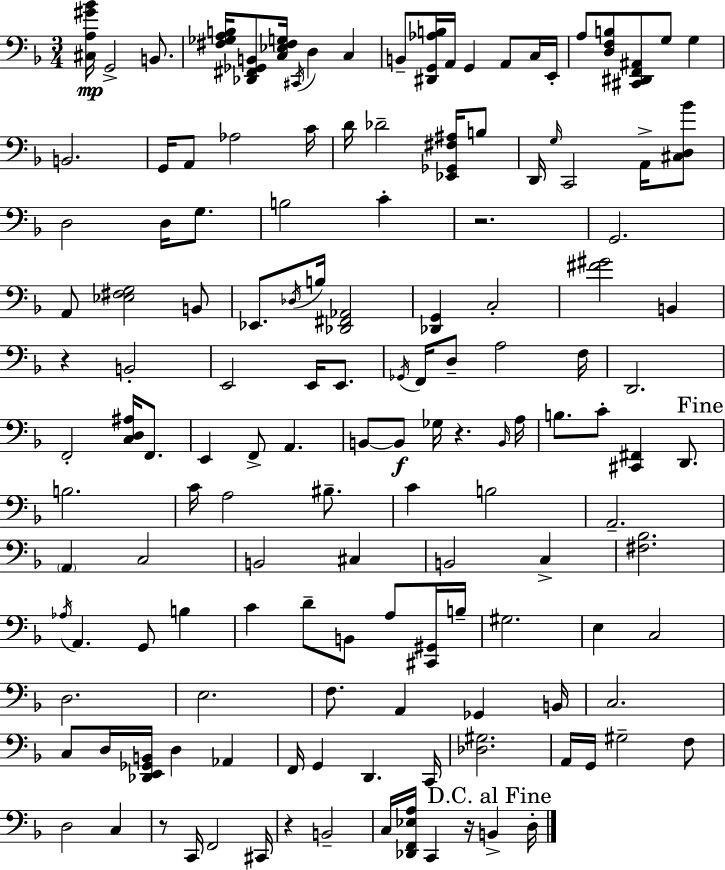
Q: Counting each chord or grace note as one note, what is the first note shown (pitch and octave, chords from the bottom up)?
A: [C#3,A3,G#4,Bb4]